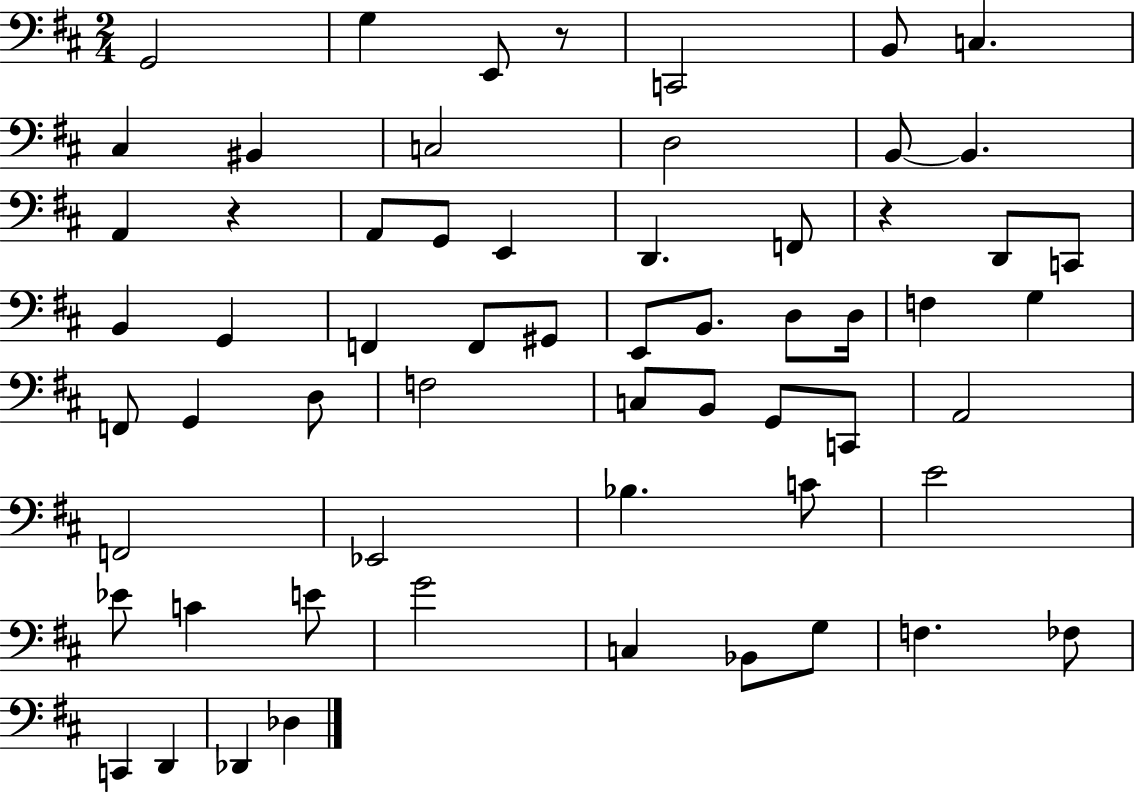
G2/h G3/q E2/e R/e C2/h B2/e C3/q. C#3/q B#2/q C3/h D3/h B2/e B2/q. A2/q R/q A2/e G2/e E2/q D2/q. F2/e R/q D2/e C2/e B2/q G2/q F2/q F2/e G#2/e E2/e B2/e. D3/e D3/s F3/q G3/q F2/e G2/q D3/e F3/h C3/e B2/e G2/e C2/e A2/h F2/h Eb2/h Bb3/q. C4/e E4/h Eb4/e C4/q E4/e G4/h C3/q Bb2/e G3/e F3/q. Fb3/e C2/q D2/q Db2/q Db3/q